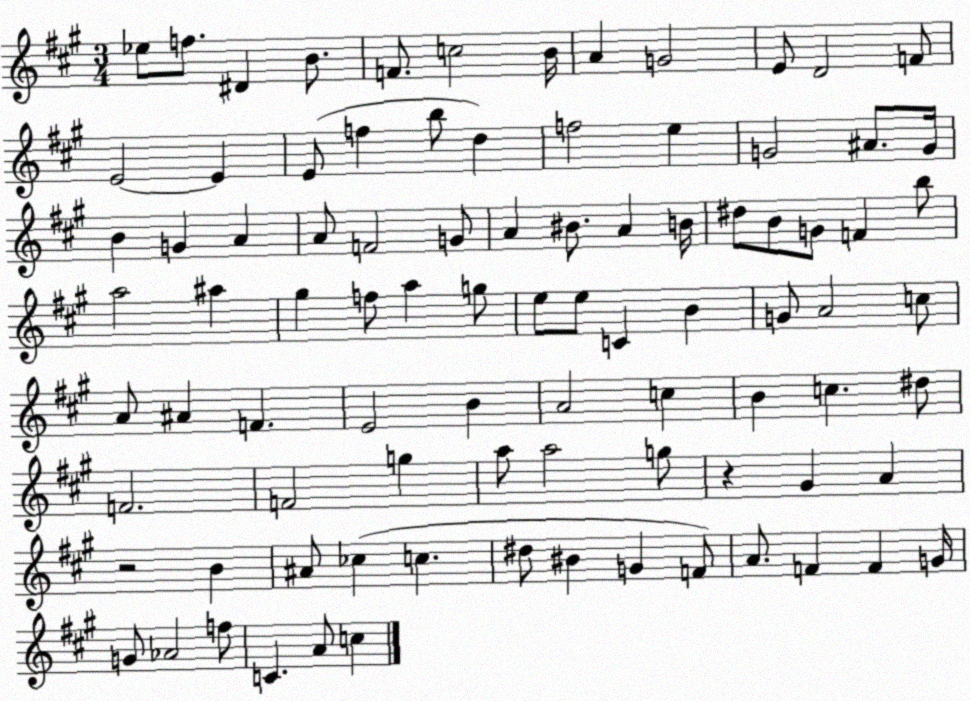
X:1
T:
M:3/4
L:1/8
K:A
_e =f3/2 ^D2 B3/2 | =F3/2 =c4 B/2 | A2 =G4 | E D4 =F |
E4- E2 | (E =f2 b d2) | =f4 e2 | =G4 ^A3/2 =G/2 |
B2 =G2 A2 | A =F4 =G | A2 ^B3/2 A2 =B/2 | ^d B =G =F2 b |
a4 ^a2 | g2 =f a2 =g | e e =C2 B2 | =G A4 =c |
A ^A2 =F3 | E4 B2 | A4 =c2 | B2 =c3 ^d |
=F6 | =F4 =g2 | a a4 =g | z2 G2 A2 |
z4 B2 | ^A (_c2 =c3 | ^d ^B2 =G2 =F) | A3/2 =F2 =F2 =G/2 |
=G _A4 =f | =C3 A =c2 |]